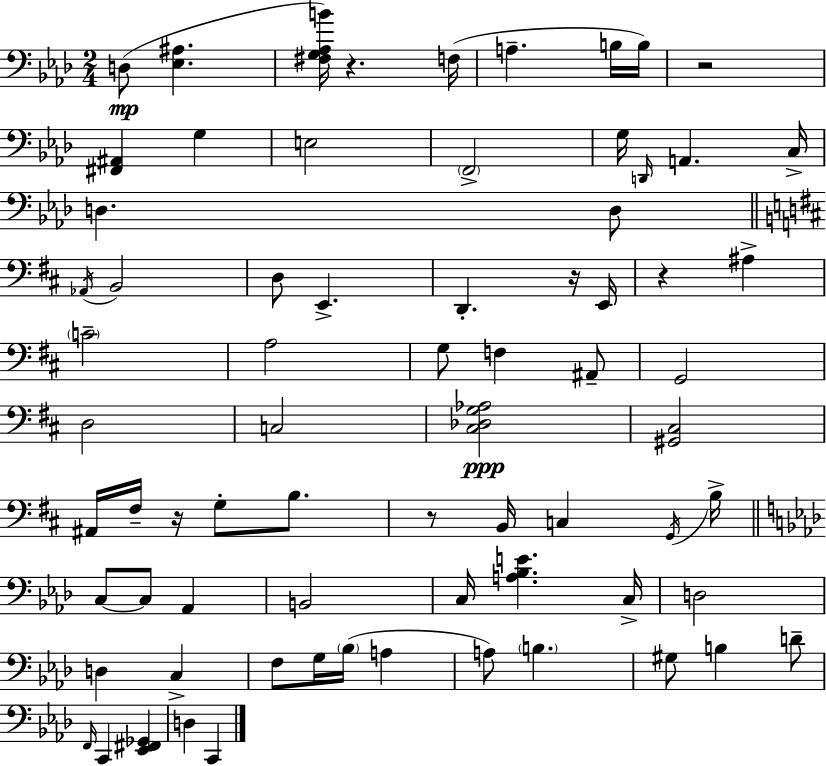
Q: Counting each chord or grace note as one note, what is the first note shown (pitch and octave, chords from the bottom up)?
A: D3